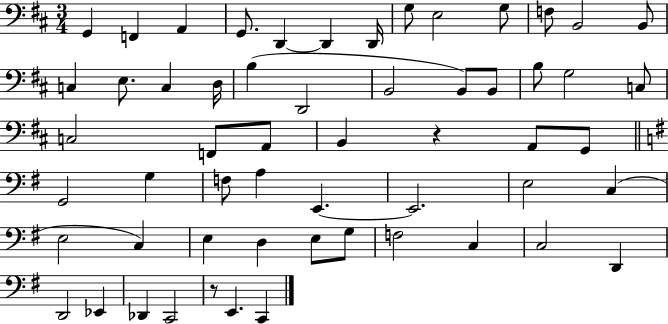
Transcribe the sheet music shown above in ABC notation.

X:1
T:
M:3/4
L:1/8
K:D clef=bass
G,,2 =F,,2 A,,2 | G,,3/2 D,,2- D,,2 D,,/2 | G, E,4 G, | =F, B,,4 B,, |
=C,2 E,3/2 =C,2 D,/2 | (B,2 D,,4 | B,,4 B,,) B,, | B, G,4 =C, |
=C,4 =F,, A,, | B,,2 z2 A,, G,, ||
K:Em clef=bass
G,,4 G,2 | =F, A,2 E,,3- | E,,6 | E,4 (C,2 |
E,4 C,2) | E,2 D,2 E, G, | =F,4 C,2 | C,4 D,,2 |
D,,4 _E,,2 | _D,,2 C,,4 | z E,,3 C,,2 |]